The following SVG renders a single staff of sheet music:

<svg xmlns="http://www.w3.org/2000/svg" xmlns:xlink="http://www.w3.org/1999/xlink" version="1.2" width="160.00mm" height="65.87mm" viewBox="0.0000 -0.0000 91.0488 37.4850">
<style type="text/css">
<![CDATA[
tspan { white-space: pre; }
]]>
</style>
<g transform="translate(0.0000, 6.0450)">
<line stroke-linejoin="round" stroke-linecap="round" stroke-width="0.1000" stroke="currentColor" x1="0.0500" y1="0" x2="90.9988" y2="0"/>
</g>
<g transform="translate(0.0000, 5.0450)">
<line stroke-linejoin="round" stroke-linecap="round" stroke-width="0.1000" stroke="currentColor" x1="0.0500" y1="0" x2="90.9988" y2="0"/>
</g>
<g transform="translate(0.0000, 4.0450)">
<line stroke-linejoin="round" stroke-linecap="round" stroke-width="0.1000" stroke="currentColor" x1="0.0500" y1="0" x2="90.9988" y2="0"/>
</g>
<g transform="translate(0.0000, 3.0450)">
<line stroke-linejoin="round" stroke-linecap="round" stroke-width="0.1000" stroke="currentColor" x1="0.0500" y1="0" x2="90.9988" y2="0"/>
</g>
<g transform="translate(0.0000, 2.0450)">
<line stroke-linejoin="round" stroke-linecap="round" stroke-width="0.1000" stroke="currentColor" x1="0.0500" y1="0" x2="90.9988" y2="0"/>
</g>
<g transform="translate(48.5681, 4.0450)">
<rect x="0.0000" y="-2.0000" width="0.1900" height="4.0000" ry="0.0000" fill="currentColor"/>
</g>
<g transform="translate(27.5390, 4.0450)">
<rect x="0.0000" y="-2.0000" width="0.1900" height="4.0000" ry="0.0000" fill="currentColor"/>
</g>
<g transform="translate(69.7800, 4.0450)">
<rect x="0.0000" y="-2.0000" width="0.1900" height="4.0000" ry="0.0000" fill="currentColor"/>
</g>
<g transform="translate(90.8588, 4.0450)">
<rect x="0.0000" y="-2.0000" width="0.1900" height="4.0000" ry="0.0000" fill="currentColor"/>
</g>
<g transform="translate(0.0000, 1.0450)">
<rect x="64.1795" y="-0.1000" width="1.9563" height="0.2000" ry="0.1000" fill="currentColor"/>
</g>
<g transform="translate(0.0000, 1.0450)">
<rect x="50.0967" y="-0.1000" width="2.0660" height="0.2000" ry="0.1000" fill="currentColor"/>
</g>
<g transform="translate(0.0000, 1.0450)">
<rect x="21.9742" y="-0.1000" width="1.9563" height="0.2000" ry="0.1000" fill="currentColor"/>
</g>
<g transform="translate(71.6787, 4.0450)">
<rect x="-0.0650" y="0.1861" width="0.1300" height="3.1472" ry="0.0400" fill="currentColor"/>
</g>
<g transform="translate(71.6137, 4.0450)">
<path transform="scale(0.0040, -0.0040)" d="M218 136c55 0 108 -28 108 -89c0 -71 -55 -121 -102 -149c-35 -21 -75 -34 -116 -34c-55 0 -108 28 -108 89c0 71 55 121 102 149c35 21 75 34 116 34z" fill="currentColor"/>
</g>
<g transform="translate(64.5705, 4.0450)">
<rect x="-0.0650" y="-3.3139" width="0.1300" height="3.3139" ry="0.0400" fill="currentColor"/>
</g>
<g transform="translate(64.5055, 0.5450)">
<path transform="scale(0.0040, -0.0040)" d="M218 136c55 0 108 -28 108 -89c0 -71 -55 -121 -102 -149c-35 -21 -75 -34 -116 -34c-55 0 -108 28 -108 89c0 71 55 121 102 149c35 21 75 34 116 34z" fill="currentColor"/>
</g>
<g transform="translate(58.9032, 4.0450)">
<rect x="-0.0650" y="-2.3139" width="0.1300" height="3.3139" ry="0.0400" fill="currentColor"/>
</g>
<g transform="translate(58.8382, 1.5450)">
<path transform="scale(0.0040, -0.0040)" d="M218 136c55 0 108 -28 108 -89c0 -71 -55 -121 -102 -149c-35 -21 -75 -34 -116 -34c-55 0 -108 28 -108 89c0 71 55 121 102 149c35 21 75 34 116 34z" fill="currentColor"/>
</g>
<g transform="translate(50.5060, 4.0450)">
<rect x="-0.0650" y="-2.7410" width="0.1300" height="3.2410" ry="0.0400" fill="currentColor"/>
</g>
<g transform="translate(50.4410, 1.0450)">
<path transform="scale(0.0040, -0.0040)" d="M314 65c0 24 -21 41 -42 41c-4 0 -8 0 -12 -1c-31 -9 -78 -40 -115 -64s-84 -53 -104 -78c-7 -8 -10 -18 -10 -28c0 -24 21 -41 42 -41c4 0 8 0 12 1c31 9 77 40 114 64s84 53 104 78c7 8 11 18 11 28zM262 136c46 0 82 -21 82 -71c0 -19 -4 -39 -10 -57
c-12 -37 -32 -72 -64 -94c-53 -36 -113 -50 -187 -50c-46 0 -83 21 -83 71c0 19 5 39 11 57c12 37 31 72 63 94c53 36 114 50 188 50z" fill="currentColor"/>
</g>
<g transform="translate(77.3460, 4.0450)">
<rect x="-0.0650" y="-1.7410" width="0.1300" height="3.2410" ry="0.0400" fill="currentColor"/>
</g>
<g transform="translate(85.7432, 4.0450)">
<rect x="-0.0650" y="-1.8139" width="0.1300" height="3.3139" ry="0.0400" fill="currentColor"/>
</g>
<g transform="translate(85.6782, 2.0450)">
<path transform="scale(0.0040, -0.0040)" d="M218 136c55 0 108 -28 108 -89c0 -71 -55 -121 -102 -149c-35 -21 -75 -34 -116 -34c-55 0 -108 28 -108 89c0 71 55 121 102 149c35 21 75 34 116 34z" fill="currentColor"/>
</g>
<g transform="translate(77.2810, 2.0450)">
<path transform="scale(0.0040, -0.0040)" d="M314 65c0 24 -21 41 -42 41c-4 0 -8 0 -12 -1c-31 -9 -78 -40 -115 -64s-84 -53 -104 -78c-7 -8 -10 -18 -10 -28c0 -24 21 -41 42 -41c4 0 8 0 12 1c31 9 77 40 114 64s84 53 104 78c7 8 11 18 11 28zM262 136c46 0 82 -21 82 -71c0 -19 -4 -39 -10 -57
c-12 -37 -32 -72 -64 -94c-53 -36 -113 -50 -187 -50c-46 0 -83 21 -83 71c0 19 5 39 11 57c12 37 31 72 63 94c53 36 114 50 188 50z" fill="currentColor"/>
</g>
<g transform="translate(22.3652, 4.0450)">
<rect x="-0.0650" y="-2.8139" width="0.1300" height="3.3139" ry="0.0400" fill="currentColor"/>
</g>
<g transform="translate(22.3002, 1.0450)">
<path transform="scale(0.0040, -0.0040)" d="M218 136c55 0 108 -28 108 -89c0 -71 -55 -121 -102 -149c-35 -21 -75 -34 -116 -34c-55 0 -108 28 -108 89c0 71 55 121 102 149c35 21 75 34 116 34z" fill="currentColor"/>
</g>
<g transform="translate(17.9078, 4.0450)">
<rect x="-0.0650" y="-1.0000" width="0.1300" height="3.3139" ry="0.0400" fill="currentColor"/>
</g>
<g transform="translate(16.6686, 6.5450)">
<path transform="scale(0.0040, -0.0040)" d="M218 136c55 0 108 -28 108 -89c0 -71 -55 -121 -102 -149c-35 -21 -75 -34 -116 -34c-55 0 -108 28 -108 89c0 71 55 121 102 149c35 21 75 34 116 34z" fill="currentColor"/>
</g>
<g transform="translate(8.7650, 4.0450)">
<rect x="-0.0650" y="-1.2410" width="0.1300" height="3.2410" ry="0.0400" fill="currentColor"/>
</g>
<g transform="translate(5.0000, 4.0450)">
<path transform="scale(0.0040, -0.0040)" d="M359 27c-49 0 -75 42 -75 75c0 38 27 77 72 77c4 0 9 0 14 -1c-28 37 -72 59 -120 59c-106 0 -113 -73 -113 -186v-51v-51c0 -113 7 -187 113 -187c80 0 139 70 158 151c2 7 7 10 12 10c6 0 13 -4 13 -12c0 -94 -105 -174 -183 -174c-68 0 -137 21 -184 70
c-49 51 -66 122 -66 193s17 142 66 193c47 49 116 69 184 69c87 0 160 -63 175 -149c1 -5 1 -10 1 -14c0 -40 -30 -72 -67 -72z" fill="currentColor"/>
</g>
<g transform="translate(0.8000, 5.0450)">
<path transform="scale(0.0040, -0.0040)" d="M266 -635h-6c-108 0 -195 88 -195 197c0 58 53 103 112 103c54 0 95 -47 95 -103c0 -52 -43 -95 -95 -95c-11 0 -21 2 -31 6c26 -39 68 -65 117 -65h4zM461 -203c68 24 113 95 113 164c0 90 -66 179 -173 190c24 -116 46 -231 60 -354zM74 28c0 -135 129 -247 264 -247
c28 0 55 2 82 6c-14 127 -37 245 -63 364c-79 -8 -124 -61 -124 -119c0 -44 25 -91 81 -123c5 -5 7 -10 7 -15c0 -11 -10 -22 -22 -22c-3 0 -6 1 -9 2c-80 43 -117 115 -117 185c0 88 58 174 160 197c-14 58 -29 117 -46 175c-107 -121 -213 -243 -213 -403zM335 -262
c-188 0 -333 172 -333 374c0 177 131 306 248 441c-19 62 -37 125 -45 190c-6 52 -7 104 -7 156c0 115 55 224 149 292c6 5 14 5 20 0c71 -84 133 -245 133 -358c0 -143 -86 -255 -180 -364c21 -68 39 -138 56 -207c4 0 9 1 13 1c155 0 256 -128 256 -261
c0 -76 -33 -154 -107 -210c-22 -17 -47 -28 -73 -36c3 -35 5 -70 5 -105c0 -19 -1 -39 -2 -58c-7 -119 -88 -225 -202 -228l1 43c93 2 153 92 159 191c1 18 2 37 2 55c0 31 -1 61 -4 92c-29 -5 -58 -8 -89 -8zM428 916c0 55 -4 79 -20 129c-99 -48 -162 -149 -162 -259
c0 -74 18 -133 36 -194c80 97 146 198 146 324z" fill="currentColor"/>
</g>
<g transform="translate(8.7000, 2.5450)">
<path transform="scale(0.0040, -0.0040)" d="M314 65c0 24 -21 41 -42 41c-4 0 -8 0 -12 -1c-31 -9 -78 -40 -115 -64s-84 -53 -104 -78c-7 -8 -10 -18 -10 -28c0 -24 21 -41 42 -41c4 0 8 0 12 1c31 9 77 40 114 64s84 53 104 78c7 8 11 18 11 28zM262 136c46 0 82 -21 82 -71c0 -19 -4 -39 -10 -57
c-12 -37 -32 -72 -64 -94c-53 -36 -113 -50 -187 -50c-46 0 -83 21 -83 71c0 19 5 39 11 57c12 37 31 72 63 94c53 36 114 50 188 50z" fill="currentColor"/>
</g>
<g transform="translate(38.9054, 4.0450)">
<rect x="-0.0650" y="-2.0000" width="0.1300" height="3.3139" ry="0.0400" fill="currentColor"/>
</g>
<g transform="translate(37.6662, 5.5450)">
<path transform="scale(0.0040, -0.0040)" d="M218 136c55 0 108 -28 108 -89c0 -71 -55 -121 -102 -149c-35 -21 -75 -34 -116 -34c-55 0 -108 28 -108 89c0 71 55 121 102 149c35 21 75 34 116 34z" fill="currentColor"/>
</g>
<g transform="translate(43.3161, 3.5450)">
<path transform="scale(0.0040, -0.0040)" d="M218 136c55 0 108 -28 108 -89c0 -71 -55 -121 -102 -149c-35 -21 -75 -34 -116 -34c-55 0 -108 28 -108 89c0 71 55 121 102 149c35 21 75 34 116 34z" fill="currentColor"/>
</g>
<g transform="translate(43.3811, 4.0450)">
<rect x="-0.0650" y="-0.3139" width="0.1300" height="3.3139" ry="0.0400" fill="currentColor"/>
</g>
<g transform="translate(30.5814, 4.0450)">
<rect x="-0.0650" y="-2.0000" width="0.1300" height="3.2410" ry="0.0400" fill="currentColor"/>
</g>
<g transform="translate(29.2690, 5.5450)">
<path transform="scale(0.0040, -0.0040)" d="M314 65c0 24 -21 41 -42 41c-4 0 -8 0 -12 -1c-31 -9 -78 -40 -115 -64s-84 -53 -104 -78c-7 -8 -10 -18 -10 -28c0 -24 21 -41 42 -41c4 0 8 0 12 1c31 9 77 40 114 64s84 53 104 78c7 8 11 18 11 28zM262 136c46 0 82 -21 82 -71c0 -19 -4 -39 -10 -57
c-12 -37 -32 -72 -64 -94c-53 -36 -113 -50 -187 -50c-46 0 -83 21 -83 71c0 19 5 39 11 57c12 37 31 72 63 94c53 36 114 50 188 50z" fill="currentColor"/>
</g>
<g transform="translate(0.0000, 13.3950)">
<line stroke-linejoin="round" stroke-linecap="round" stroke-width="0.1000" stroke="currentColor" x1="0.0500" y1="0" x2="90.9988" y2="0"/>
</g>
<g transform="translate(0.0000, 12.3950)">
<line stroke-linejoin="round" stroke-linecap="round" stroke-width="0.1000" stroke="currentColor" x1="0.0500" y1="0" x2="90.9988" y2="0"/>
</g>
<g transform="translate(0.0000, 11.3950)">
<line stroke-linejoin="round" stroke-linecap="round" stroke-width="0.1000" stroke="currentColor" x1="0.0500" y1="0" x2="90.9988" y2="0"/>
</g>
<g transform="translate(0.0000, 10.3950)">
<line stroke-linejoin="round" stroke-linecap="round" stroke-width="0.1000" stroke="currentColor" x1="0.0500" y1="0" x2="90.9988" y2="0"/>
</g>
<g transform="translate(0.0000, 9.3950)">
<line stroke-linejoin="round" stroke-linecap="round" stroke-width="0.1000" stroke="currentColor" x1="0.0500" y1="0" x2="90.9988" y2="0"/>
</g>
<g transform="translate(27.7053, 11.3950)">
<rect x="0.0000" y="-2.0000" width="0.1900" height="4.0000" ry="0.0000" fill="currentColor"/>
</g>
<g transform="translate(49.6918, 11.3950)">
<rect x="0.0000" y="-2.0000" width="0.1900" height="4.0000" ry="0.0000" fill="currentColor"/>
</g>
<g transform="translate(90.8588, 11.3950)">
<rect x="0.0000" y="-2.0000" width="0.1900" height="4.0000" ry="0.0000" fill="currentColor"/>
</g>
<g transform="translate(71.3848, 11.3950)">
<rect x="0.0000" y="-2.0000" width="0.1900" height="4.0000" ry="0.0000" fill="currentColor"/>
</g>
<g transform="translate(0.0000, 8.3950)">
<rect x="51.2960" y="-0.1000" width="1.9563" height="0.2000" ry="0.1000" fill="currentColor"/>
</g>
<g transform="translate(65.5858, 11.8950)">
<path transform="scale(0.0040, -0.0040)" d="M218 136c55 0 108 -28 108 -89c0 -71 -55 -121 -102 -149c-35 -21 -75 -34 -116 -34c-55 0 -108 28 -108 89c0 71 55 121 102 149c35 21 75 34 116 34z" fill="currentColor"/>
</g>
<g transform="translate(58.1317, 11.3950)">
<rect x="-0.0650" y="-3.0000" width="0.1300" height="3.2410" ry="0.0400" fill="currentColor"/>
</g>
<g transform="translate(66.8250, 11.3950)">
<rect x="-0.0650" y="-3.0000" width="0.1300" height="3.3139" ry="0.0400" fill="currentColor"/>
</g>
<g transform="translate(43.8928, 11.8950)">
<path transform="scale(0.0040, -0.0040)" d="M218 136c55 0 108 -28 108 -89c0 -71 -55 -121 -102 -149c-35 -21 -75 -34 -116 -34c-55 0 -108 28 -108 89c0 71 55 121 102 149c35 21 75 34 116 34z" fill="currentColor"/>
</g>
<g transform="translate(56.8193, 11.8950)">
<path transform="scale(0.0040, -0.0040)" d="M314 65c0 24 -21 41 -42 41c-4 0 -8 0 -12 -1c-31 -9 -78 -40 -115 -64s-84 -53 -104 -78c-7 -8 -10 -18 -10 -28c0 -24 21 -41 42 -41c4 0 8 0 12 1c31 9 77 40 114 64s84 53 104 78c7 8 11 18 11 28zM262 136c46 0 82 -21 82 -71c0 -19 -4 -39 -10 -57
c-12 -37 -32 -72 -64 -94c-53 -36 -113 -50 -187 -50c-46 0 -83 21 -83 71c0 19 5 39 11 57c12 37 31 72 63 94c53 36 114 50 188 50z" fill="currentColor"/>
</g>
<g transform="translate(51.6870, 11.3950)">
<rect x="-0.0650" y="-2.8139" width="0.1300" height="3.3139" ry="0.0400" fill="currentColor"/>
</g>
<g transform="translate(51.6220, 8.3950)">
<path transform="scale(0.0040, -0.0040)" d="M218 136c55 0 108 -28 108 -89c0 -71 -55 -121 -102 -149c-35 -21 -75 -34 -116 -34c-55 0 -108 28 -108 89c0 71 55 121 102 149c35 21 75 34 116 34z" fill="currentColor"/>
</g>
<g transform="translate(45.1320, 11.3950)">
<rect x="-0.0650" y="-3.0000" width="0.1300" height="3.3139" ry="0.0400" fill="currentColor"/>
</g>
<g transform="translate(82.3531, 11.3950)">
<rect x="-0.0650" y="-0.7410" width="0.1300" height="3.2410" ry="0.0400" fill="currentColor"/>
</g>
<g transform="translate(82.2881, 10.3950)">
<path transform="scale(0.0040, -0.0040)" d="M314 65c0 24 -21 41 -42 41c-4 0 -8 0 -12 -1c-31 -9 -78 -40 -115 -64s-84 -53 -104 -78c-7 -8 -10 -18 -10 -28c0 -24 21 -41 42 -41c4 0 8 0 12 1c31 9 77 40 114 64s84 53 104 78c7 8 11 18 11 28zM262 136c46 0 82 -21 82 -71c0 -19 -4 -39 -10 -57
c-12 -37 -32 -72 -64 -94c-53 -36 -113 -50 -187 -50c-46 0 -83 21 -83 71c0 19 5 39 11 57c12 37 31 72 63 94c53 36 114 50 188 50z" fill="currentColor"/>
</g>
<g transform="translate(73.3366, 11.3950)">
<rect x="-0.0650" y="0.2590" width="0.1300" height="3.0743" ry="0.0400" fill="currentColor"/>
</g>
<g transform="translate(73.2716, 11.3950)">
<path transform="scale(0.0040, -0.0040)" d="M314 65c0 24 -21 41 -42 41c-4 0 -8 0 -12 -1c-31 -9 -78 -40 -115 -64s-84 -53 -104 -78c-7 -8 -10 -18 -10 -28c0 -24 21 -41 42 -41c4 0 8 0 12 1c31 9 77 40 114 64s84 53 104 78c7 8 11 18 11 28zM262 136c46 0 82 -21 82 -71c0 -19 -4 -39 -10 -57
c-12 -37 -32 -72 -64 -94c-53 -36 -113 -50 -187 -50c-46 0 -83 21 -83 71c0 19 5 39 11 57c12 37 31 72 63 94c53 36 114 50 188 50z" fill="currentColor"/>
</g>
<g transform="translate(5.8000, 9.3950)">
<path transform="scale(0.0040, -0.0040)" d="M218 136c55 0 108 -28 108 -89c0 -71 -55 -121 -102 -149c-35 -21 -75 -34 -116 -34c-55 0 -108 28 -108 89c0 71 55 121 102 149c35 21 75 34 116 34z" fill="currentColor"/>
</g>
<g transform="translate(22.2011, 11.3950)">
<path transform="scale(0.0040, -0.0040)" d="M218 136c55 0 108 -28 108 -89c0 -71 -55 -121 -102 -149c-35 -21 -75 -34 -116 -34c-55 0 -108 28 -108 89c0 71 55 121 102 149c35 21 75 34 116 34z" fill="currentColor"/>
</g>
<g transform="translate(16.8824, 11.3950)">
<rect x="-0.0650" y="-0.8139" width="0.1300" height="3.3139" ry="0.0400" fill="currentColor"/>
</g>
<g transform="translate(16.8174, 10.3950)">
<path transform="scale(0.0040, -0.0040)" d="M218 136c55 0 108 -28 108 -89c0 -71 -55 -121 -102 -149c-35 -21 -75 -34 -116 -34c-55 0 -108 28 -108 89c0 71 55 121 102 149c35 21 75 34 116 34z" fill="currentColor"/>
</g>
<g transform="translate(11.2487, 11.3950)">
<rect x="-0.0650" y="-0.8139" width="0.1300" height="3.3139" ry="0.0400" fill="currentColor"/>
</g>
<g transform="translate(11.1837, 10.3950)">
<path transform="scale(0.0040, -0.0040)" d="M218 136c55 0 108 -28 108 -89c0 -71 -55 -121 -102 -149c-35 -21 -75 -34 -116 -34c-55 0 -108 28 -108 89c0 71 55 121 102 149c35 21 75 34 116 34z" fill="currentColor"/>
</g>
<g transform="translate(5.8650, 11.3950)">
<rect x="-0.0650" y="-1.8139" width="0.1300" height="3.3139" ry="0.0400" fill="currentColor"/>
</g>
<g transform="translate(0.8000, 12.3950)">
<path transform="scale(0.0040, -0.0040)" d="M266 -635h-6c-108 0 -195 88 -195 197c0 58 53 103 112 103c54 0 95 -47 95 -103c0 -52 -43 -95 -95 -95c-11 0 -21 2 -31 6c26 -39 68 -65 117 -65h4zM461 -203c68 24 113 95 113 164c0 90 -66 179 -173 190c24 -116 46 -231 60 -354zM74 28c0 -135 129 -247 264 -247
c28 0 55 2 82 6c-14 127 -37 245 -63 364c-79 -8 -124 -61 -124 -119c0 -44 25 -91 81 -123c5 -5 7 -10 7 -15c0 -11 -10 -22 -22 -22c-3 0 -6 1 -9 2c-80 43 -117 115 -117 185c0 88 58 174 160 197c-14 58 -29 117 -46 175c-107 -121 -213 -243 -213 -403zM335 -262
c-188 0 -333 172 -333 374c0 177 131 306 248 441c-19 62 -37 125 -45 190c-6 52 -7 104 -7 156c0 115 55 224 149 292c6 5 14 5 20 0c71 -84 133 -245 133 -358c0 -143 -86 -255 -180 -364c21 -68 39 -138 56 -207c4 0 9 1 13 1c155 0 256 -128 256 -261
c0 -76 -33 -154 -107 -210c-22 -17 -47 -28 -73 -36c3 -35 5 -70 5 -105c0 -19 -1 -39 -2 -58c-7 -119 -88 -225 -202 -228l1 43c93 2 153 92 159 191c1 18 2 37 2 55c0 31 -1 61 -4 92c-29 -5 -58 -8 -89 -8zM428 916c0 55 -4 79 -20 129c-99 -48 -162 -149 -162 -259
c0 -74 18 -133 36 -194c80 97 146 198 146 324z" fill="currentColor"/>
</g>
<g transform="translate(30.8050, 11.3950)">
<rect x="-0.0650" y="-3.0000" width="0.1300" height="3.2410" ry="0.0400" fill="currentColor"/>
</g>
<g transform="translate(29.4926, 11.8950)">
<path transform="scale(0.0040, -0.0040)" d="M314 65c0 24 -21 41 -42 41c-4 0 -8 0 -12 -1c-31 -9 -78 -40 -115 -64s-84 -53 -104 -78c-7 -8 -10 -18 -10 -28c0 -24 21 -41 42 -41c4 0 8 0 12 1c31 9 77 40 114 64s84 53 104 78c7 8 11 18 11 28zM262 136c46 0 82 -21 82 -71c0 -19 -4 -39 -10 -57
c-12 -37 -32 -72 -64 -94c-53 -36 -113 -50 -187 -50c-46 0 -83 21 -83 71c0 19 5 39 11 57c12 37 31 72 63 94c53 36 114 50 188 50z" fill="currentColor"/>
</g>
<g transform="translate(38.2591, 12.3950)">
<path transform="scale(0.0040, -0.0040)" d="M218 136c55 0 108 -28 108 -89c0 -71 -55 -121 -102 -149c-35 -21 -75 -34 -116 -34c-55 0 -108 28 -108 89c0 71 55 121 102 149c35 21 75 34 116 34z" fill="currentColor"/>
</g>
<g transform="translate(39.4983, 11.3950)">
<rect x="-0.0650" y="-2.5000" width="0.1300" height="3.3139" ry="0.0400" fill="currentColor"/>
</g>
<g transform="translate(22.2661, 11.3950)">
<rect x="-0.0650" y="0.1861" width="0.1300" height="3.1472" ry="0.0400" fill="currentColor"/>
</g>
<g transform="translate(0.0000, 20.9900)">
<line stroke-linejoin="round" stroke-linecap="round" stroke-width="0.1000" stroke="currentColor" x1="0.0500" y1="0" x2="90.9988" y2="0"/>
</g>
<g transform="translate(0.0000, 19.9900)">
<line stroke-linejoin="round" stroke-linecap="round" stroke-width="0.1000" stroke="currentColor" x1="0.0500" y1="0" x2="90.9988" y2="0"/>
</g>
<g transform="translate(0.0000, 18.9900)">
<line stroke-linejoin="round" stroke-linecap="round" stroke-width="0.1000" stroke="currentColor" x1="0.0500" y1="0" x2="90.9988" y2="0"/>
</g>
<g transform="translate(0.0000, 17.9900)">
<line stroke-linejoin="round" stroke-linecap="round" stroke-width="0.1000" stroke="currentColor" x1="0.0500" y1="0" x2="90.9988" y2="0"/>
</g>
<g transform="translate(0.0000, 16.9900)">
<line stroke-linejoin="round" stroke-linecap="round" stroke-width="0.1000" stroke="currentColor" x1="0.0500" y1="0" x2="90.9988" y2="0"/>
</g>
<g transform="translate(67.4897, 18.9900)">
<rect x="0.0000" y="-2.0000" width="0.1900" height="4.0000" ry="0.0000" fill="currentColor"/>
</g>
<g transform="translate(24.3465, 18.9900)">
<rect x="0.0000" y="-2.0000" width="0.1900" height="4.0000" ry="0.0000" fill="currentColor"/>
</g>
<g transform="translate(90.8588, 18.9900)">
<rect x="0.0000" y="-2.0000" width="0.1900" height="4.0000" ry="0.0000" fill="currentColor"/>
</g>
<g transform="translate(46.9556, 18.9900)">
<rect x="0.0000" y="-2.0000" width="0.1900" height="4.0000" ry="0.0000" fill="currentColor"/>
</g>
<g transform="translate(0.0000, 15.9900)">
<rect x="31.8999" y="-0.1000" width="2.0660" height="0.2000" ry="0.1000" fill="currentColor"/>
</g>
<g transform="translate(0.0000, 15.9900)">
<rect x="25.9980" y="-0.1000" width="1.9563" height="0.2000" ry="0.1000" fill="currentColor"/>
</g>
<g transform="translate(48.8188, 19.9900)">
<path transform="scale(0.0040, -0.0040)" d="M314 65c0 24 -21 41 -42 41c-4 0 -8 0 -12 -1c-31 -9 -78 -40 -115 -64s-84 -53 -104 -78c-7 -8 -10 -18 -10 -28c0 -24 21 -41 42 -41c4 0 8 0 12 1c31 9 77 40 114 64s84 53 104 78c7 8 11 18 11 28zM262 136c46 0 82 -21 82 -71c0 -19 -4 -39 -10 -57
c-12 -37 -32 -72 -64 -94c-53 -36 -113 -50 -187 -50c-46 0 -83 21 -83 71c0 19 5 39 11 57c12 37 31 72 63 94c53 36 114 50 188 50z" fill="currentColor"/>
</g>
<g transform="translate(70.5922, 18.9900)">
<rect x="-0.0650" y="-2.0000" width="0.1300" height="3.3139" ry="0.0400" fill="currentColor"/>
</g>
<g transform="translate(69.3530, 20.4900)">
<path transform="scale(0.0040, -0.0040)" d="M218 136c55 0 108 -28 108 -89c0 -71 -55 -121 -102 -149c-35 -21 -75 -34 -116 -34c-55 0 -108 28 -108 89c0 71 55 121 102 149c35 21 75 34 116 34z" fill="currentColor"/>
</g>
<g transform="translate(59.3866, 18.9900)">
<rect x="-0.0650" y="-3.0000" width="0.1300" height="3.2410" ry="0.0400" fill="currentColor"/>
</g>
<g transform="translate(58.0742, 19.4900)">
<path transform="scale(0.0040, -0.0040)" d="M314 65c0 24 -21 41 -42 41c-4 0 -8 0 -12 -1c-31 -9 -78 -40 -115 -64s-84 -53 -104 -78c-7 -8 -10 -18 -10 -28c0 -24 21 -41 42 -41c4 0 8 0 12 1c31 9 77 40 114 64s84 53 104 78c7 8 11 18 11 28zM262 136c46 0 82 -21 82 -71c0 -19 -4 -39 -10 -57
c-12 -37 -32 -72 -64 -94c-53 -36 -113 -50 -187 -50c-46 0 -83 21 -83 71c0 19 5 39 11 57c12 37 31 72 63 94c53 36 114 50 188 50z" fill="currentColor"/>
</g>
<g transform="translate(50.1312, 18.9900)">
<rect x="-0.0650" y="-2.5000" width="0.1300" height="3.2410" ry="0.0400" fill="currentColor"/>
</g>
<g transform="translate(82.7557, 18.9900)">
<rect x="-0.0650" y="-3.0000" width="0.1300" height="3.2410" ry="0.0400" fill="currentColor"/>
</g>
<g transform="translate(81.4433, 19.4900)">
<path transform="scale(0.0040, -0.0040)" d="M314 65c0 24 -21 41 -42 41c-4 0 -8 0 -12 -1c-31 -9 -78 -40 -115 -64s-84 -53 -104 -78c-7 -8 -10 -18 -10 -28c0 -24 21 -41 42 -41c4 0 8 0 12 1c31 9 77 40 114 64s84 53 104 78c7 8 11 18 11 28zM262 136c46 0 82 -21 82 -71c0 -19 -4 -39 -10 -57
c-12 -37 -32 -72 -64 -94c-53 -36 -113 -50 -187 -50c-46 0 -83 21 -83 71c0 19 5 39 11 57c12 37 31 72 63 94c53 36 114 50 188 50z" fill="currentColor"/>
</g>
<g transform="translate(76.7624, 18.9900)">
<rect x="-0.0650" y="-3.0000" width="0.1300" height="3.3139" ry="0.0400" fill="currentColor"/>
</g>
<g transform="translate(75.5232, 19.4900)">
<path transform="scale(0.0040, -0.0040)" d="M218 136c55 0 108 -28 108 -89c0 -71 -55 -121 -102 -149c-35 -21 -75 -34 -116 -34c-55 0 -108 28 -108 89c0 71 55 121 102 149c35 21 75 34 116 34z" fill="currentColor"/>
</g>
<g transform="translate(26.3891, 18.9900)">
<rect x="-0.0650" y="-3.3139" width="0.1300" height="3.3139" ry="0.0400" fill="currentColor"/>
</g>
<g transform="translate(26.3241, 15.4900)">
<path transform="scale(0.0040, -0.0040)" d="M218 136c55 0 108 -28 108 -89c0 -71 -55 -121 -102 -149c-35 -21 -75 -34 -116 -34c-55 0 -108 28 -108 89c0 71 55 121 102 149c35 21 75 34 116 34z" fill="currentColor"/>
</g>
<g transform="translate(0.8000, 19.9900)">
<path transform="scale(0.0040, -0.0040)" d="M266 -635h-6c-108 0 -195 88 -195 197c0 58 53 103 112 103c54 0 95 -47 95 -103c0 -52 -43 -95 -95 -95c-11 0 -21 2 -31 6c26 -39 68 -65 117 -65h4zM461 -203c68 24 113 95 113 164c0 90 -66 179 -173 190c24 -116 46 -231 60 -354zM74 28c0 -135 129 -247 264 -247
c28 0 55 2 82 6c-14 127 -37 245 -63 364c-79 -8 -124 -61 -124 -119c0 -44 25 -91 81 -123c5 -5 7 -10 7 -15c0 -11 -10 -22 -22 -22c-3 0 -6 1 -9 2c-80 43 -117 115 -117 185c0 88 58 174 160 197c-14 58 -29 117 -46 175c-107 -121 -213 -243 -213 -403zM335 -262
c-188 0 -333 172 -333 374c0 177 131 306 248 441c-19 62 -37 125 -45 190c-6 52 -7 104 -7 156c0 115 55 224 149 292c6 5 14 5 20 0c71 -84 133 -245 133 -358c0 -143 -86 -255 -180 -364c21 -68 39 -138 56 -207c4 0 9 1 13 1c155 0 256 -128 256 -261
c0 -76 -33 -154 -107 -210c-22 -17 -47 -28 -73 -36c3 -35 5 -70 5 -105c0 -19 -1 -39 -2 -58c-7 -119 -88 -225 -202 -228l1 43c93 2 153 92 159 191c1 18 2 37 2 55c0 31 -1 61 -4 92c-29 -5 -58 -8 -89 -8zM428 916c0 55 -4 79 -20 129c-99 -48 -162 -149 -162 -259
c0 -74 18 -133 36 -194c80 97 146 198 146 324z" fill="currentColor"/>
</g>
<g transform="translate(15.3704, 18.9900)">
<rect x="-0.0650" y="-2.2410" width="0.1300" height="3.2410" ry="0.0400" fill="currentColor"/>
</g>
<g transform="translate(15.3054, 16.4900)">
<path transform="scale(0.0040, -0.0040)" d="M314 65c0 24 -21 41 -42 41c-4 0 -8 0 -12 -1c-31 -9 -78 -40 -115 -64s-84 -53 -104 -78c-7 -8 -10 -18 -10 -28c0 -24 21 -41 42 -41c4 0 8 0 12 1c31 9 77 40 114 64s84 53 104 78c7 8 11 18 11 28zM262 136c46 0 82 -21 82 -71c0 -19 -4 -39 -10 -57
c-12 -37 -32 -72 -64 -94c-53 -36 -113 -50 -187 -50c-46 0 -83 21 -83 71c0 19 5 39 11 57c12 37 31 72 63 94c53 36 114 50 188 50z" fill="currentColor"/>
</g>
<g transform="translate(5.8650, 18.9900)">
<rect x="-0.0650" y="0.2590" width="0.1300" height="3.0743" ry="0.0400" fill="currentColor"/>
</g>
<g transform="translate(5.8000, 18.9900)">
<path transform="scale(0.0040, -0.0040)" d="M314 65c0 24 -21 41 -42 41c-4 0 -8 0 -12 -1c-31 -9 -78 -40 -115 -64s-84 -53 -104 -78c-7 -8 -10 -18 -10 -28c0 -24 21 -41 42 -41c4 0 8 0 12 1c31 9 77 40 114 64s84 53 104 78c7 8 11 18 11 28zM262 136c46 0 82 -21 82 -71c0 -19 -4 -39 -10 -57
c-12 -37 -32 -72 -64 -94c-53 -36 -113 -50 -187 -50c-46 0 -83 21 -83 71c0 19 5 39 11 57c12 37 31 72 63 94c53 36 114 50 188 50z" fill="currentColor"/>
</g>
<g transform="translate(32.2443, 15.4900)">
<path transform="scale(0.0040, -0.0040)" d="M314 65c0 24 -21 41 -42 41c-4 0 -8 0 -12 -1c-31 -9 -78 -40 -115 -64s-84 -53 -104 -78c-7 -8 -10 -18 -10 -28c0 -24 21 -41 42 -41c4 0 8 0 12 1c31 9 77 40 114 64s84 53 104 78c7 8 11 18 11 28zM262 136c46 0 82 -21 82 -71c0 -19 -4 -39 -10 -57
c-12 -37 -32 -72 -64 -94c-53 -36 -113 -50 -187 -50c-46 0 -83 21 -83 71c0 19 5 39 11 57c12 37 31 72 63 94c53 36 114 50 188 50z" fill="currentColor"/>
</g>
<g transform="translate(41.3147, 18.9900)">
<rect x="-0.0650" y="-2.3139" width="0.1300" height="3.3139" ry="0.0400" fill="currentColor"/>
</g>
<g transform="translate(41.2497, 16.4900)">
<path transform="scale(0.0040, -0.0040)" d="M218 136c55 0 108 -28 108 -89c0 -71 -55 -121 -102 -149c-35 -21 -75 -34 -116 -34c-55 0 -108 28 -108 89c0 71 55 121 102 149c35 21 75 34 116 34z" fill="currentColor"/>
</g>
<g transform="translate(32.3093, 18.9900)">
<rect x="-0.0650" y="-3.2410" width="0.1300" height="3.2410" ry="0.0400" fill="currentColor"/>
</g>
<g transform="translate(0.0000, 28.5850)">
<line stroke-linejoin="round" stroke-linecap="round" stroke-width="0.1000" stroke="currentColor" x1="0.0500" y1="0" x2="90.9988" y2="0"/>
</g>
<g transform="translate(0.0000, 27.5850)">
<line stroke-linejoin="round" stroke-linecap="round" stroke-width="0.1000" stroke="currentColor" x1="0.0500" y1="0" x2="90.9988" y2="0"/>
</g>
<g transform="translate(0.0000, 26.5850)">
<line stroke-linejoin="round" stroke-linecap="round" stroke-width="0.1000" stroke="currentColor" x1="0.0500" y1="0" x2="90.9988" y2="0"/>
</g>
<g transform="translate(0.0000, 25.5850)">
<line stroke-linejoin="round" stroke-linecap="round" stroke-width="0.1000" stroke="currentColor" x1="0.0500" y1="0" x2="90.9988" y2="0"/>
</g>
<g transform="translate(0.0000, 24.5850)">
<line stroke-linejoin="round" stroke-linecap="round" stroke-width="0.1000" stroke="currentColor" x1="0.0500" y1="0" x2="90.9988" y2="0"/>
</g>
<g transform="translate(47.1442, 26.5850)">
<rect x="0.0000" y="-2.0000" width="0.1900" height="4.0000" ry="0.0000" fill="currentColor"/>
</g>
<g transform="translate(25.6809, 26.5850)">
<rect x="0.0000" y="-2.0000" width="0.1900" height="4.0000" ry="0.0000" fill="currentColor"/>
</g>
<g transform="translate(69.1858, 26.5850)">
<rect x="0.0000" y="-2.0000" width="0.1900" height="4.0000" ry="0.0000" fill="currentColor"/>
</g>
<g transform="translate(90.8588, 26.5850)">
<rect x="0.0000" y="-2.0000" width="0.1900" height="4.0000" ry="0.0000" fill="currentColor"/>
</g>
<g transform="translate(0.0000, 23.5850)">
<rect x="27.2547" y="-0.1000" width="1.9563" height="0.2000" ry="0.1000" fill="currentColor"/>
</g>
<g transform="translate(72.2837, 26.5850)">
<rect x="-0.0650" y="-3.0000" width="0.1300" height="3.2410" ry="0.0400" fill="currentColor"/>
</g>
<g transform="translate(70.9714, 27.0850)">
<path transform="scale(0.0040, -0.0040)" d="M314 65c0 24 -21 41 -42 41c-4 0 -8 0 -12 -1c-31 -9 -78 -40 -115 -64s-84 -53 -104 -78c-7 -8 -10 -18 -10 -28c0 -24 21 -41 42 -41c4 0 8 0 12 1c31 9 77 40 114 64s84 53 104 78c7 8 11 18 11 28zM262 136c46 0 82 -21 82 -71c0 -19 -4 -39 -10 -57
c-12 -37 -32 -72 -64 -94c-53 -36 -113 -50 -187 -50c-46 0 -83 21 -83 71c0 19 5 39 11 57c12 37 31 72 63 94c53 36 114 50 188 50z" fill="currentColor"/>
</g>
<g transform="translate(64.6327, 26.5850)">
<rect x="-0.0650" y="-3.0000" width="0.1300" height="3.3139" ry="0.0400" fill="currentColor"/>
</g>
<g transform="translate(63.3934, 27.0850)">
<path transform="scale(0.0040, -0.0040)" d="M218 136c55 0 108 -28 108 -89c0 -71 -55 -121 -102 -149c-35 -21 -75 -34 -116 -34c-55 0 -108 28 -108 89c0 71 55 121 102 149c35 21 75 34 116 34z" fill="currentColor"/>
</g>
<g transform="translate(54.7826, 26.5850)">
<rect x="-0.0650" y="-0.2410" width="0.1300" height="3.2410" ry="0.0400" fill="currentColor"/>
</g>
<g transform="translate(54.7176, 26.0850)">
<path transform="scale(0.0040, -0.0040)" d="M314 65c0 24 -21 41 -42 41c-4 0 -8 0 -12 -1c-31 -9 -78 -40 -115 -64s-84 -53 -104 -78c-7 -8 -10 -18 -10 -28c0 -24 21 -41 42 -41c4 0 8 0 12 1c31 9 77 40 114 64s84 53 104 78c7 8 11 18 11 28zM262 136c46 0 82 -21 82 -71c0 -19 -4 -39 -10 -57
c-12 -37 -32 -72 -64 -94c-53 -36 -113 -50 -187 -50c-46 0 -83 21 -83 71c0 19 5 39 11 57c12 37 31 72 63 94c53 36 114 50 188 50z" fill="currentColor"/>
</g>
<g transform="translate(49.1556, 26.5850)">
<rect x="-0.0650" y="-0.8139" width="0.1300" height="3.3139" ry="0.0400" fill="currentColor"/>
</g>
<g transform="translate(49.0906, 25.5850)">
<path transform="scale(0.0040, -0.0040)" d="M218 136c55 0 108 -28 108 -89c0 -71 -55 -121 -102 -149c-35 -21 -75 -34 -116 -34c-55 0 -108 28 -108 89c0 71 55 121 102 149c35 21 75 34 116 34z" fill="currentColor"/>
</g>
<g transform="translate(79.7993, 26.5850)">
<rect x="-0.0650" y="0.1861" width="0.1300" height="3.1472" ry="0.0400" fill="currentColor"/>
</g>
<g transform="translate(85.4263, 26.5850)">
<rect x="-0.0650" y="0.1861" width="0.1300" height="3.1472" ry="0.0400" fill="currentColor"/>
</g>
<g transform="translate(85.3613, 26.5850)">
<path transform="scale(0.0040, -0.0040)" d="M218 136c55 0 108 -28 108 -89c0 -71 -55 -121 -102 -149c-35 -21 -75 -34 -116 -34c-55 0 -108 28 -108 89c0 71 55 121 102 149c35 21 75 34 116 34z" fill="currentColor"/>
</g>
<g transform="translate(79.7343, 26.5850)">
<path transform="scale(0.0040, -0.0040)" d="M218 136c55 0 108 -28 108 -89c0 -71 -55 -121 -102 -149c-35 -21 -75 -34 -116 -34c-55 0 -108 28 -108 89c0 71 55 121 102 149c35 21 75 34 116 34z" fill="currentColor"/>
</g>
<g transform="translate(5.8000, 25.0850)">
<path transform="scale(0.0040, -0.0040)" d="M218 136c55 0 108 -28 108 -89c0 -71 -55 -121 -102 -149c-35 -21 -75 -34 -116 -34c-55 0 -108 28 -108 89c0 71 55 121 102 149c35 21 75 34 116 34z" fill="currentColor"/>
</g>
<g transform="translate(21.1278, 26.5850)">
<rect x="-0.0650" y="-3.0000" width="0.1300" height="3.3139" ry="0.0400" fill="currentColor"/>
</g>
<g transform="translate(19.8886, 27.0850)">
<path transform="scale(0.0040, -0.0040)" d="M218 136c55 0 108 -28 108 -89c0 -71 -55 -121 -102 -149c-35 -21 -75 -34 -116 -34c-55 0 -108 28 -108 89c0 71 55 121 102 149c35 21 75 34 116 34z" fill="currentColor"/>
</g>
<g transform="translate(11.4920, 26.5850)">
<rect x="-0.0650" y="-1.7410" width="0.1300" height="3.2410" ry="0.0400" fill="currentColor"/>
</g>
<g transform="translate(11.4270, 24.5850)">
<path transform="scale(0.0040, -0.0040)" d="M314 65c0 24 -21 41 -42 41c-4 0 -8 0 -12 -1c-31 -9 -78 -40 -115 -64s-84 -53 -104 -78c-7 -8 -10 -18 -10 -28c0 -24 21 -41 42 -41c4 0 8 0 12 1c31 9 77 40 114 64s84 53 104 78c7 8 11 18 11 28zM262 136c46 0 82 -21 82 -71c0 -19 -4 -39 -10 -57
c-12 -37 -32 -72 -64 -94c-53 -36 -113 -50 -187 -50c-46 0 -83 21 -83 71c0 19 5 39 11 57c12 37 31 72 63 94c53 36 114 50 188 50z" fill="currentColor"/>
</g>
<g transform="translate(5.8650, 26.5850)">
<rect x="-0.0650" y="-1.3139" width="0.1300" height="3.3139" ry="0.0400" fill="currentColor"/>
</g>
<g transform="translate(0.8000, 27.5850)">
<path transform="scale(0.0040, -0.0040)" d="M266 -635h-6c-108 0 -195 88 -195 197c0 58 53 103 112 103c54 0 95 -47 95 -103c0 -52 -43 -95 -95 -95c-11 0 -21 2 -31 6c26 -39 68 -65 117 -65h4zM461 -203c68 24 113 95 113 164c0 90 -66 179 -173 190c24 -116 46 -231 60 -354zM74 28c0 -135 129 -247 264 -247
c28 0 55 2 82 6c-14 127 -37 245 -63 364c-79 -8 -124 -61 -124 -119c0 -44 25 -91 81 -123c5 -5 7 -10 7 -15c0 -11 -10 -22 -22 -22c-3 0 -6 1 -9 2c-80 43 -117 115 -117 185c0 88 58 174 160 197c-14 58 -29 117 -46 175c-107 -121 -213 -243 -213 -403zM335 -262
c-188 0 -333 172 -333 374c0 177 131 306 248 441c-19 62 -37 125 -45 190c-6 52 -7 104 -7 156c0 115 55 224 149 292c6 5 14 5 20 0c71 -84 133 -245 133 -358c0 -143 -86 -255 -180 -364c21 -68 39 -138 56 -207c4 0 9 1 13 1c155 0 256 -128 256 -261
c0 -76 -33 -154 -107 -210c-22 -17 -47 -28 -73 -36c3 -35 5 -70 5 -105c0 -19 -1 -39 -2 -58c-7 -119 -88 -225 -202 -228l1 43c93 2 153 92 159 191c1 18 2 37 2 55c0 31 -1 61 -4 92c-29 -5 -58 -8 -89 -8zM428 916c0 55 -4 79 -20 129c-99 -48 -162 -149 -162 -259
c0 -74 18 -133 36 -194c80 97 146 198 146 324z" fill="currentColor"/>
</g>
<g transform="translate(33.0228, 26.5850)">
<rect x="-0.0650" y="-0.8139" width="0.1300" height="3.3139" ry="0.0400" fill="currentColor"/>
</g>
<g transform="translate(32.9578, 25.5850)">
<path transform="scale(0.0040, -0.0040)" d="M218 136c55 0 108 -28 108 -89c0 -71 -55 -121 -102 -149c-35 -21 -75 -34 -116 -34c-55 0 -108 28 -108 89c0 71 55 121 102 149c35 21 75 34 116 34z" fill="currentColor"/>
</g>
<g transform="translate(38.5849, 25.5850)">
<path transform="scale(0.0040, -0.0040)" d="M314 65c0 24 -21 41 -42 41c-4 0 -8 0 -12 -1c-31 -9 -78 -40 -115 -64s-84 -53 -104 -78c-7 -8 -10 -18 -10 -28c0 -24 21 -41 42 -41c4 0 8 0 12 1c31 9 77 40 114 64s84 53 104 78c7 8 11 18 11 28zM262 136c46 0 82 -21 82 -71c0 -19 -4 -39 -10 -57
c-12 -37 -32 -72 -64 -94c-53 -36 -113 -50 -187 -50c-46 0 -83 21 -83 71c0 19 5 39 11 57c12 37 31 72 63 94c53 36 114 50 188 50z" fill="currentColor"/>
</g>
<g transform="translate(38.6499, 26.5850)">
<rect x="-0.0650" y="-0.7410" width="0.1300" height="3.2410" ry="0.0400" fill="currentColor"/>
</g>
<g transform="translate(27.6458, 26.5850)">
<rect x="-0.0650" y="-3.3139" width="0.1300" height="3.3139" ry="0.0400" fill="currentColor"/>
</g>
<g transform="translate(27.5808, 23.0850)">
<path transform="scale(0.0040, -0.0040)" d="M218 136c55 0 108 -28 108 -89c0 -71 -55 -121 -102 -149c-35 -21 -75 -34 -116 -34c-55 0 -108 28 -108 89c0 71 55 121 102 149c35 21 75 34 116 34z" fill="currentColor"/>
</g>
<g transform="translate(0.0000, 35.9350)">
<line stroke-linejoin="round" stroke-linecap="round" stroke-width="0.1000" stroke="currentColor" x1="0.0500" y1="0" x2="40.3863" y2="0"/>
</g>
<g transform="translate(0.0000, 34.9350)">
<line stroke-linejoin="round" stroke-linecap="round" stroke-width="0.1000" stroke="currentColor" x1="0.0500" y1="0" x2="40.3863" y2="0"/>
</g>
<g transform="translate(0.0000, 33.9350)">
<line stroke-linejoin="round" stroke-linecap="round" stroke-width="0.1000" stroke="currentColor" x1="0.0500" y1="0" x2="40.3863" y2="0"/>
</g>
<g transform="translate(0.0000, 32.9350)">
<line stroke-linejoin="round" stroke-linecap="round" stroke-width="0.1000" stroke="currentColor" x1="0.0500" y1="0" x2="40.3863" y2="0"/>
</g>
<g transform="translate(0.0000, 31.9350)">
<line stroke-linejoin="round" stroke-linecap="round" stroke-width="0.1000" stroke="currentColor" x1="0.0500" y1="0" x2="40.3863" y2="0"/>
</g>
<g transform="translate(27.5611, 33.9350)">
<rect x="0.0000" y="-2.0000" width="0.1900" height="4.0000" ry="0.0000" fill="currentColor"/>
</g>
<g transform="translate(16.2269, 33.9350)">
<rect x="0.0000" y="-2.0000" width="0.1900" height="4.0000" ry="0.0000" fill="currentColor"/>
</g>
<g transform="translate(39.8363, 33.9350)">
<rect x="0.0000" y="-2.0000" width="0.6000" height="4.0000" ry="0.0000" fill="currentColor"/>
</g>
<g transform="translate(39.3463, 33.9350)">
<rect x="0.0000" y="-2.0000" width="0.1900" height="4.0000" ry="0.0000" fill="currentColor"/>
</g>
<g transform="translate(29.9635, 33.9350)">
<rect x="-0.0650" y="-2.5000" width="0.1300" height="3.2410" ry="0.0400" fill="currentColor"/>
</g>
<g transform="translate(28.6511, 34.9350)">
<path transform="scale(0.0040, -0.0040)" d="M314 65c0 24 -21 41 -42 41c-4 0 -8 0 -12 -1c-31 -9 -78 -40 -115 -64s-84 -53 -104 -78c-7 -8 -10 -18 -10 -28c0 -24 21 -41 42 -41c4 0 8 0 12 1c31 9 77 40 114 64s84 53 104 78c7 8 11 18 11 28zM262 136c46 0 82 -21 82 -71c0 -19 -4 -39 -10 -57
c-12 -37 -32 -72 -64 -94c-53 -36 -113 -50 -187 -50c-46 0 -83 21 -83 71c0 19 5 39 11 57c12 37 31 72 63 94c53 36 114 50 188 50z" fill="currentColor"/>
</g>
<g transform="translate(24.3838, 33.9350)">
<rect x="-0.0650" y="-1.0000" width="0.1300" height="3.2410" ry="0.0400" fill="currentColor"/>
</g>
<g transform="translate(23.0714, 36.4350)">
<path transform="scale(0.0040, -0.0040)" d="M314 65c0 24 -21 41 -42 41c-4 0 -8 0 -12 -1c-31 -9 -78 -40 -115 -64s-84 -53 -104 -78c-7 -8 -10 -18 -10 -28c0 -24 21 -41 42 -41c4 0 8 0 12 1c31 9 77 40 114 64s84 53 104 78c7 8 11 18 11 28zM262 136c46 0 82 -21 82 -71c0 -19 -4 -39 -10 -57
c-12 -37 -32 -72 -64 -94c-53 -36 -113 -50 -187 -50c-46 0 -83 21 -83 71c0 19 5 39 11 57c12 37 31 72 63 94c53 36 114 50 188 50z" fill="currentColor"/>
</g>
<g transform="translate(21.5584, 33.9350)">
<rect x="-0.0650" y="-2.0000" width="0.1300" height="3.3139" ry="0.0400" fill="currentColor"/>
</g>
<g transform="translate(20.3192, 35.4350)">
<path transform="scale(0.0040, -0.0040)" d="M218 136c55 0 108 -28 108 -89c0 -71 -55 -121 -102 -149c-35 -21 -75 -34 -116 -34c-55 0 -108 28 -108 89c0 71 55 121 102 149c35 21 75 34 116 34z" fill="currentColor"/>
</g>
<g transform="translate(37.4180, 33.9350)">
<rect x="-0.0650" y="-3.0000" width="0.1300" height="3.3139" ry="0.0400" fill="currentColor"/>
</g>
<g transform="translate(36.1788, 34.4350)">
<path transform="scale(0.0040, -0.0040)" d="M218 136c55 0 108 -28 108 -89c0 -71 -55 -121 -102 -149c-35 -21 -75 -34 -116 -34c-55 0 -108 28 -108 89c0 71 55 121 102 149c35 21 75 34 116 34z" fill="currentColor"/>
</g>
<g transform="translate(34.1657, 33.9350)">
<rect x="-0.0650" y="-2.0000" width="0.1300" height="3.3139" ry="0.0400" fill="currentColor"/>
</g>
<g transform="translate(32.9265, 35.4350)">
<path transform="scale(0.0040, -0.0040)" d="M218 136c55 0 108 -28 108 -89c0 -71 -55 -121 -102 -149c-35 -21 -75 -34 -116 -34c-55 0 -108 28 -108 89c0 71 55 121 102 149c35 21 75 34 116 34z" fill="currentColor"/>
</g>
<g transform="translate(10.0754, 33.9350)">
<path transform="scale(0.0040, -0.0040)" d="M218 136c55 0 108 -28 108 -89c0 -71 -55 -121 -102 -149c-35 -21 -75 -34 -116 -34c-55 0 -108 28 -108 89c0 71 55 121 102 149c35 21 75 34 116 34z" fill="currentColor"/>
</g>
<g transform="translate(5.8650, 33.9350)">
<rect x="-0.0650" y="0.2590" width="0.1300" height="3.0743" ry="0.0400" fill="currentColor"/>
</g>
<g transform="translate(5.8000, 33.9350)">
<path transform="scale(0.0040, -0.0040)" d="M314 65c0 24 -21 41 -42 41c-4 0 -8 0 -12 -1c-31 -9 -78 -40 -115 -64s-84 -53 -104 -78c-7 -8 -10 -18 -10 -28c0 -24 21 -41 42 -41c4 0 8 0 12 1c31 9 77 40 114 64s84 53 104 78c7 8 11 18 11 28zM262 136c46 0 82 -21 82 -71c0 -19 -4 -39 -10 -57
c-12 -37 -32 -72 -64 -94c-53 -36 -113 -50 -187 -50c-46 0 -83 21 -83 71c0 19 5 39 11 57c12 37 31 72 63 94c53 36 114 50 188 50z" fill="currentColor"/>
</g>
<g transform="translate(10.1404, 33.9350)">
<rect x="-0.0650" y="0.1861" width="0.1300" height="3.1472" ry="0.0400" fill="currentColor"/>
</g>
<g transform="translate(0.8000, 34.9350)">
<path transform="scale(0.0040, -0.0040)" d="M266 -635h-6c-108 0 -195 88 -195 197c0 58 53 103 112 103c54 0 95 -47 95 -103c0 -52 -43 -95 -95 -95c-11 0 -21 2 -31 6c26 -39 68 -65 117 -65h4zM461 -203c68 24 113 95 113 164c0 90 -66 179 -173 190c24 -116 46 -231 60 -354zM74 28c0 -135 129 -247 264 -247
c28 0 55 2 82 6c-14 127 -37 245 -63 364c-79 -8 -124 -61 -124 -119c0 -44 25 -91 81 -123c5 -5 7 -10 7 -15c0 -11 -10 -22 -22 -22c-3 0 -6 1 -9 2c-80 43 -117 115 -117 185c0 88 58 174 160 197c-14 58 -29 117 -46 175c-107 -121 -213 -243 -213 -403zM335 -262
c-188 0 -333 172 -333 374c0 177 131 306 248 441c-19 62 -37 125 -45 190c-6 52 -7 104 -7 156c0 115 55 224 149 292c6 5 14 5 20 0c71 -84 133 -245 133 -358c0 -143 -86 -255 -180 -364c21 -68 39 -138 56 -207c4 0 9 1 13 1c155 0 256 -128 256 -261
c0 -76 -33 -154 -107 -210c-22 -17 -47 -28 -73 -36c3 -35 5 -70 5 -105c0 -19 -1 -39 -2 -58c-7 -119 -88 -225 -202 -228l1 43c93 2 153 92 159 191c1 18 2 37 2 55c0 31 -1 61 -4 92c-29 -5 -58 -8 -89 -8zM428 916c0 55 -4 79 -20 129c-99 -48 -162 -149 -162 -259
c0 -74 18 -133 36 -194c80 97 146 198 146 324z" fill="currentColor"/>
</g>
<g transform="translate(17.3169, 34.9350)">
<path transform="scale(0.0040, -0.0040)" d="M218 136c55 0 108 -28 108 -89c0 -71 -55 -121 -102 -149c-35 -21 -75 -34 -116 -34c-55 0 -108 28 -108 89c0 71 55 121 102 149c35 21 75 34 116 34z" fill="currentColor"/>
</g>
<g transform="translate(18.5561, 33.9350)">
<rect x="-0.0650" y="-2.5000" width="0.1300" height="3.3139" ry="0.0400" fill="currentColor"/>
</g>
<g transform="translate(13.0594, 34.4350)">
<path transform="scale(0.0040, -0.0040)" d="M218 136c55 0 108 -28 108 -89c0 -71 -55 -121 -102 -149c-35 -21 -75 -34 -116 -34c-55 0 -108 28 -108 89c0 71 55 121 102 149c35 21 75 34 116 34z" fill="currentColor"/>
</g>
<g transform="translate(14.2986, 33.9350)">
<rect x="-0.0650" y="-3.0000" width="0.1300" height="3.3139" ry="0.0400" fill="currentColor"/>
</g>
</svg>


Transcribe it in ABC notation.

X:1
T:
M:C
L:1/8
K:C
e4 D2 a2 | F4 F2 c2 | a4 g2 b2 | B2 f4 f2 |
f2 d2 d2 B2 | A4 G2 A2 | a2 A4 A2 | B4 d4 |
B4 g4 | b2 b4 g2 | G4 A4 | F2 A2 A4 |
e2 f4 A2 | b2 d2 d4 | d2 c4 A2 | A4 B2 B2 |
B4 B2 A2 | G2 F2 D4 | G4 F2 A2 |]